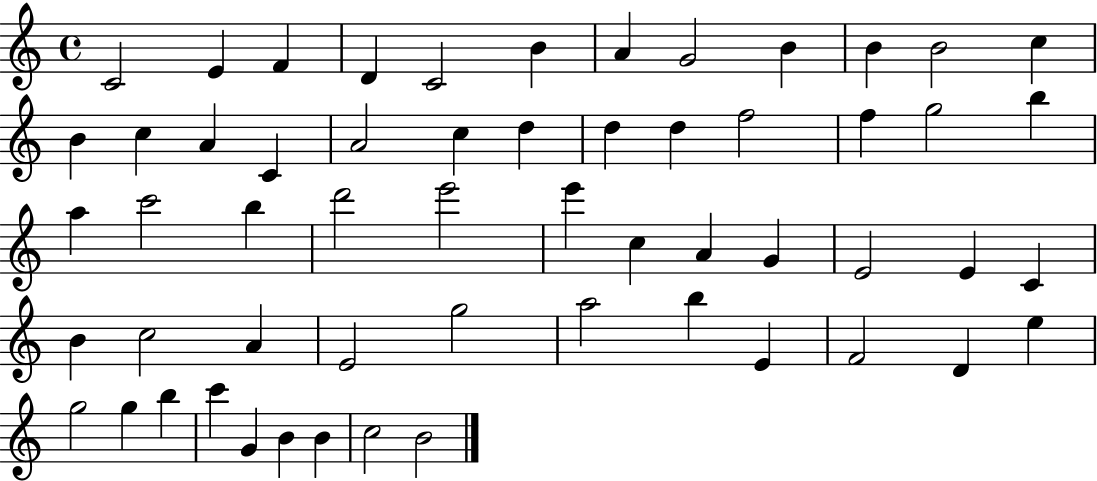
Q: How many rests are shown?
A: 0